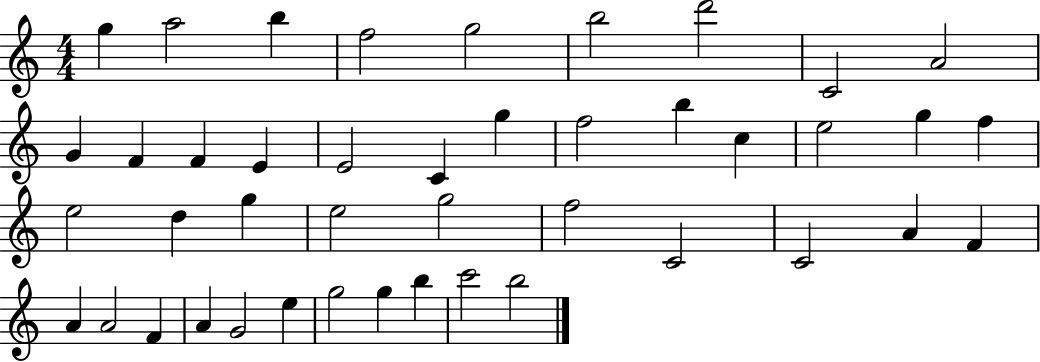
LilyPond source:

{
  \clef treble
  \numericTimeSignature
  \time 4/4
  \key c \major
  g''4 a''2 b''4 | f''2 g''2 | b''2 d'''2 | c'2 a'2 | \break g'4 f'4 f'4 e'4 | e'2 c'4 g''4 | f''2 b''4 c''4 | e''2 g''4 f''4 | \break e''2 d''4 g''4 | e''2 g''2 | f''2 c'2 | c'2 a'4 f'4 | \break a'4 a'2 f'4 | a'4 g'2 e''4 | g''2 g''4 b''4 | c'''2 b''2 | \break \bar "|."
}